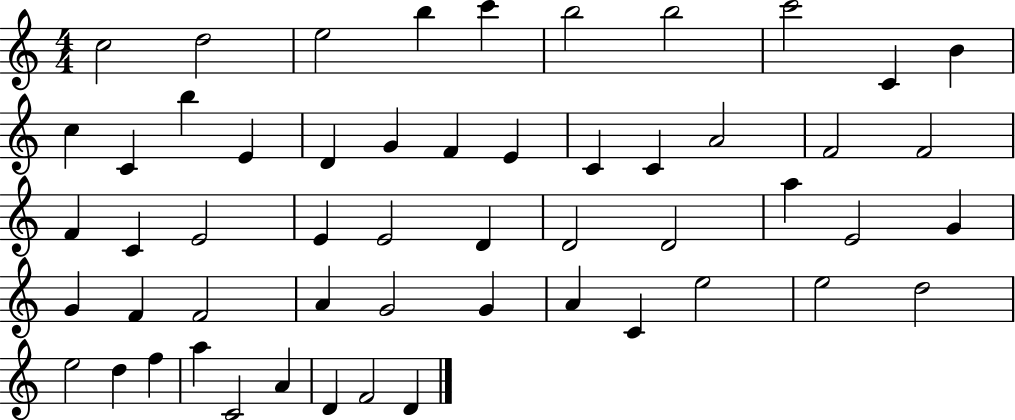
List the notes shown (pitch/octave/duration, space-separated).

C5/h D5/h E5/h B5/q C6/q B5/h B5/h C6/h C4/q B4/q C5/q C4/q B5/q E4/q D4/q G4/q F4/q E4/q C4/q C4/q A4/h F4/h F4/h F4/q C4/q E4/h E4/q E4/h D4/q D4/h D4/h A5/q E4/h G4/q G4/q F4/q F4/h A4/q G4/h G4/q A4/q C4/q E5/h E5/h D5/h E5/h D5/q F5/q A5/q C4/h A4/q D4/q F4/h D4/q